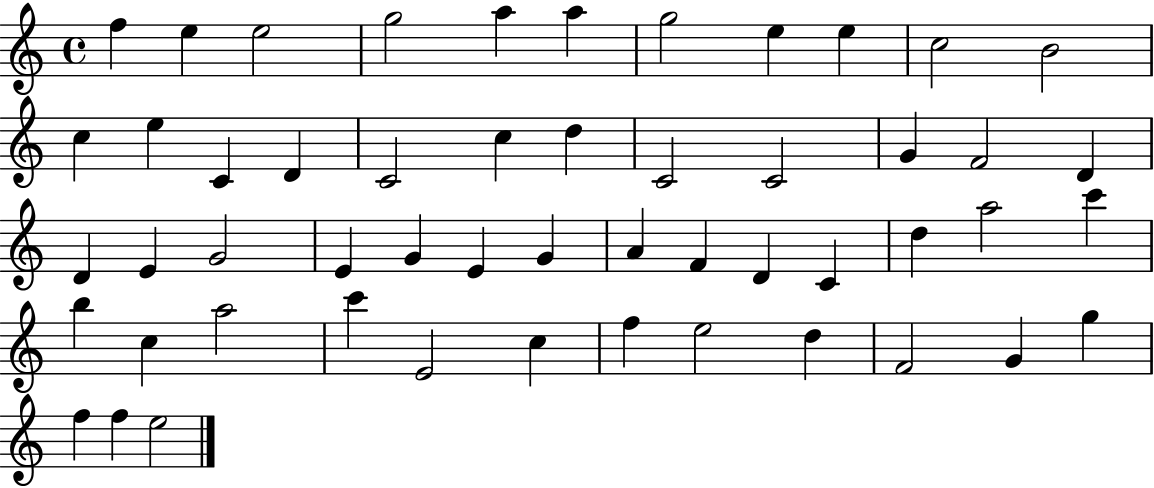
F5/q E5/q E5/h G5/h A5/q A5/q G5/h E5/q E5/q C5/h B4/h C5/q E5/q C4/q D4/q C4/h C5/q D5/q C4/h C4/h G4/q F4/h D4/q D4/q E4/q G4/h E4/q G4/q E4/q G4/q A4/q F4/q D4/q C4/q D5/q A5/h C6/q B5/q C5/q A5/h C6/q E4/h C5/q F5/q E5/h D5/q F4/h G4/q G5/q F5/q F5/q E5/h